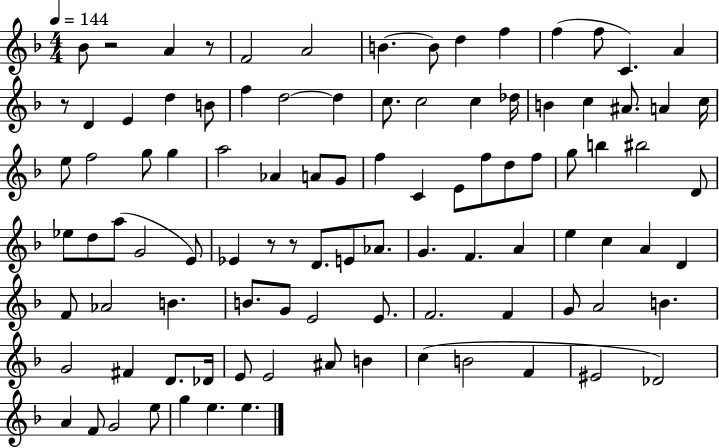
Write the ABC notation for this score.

X:1
T:
M:4/4
L:1/8
Q:1/4=144
K:F
B z4 A2 z | F4 A4 | =B3- =B d2 f2 | (f2 f C3) A2 |
z D2 E2 d2 =B | f2 d4- d2 | c3/2 c4 c2 _d/2 | =B2 c2 ^A3/2 =A2 c/2 |
e f4 g g2 | a4 _A2 =A G | f2 C2 E f d f | g =b2 ^b4 D |
_e d (a G4 =E) | _E2 z z D3/2 =E _A3/2 | G3 F3 A2 | e2 c2 A2 D2 |
F _A4 =B3 | =B3/2 G E4 E3/2 | F6 F2 | G A4 =B3 |
G4 ^F2 D3/2 _D/2 | E E4 ^A =B2 | (c2 =B4 F2 | ^E4 _D4) |
A2 F G4 e | g2 e3 e3 |]